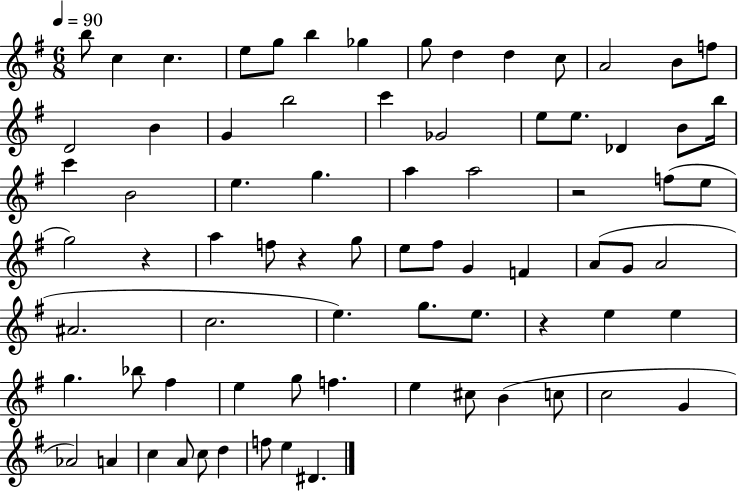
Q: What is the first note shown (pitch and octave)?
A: B5